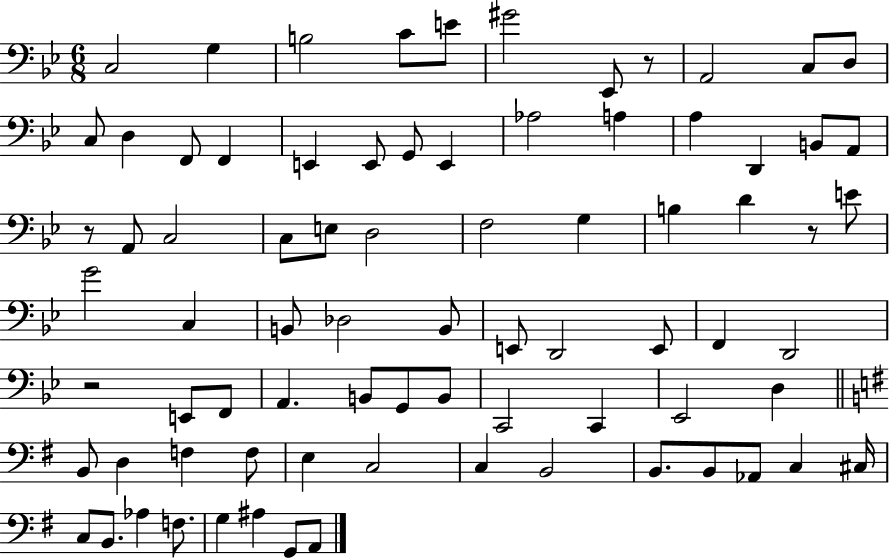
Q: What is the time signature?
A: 6/8